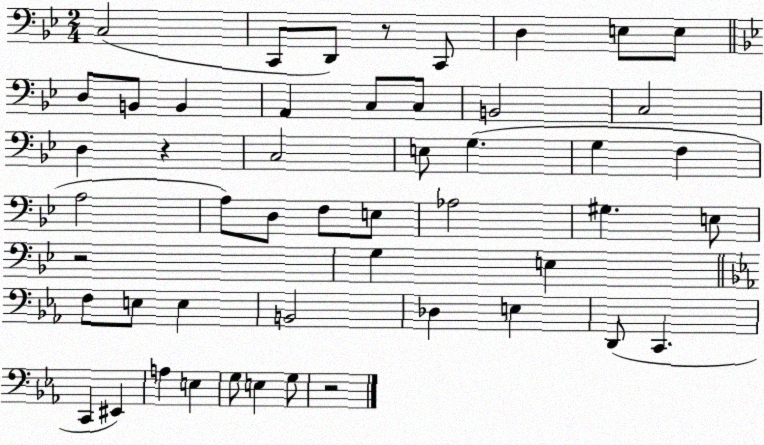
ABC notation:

X:1
T:
M:2/4
L:1/8
K:Bb clef=bass
(C,4 | C,, D,,) z C,, | D,2 =E, =E, ||
K:Gm clef=bass
D, =B,, =B,,2 | A,,2 C, C, | =B,,4 | C,4 |
D,2 z2 | C,4 | =E, (G,3 | G,2 F,2 |
A,4 | A,) D, F, =E, | _A,4 | ^G,3 =E, |
z4 | G,2 =E,2 ||
K:Eb clef=bass
F, =E, =E,2 | =B,,4 | _D,2 =E,2 | (D,, C,,3 |
C,,2 ^E,,2) | =A,2 =E,2 | G, =E,2 G, | z4 |]